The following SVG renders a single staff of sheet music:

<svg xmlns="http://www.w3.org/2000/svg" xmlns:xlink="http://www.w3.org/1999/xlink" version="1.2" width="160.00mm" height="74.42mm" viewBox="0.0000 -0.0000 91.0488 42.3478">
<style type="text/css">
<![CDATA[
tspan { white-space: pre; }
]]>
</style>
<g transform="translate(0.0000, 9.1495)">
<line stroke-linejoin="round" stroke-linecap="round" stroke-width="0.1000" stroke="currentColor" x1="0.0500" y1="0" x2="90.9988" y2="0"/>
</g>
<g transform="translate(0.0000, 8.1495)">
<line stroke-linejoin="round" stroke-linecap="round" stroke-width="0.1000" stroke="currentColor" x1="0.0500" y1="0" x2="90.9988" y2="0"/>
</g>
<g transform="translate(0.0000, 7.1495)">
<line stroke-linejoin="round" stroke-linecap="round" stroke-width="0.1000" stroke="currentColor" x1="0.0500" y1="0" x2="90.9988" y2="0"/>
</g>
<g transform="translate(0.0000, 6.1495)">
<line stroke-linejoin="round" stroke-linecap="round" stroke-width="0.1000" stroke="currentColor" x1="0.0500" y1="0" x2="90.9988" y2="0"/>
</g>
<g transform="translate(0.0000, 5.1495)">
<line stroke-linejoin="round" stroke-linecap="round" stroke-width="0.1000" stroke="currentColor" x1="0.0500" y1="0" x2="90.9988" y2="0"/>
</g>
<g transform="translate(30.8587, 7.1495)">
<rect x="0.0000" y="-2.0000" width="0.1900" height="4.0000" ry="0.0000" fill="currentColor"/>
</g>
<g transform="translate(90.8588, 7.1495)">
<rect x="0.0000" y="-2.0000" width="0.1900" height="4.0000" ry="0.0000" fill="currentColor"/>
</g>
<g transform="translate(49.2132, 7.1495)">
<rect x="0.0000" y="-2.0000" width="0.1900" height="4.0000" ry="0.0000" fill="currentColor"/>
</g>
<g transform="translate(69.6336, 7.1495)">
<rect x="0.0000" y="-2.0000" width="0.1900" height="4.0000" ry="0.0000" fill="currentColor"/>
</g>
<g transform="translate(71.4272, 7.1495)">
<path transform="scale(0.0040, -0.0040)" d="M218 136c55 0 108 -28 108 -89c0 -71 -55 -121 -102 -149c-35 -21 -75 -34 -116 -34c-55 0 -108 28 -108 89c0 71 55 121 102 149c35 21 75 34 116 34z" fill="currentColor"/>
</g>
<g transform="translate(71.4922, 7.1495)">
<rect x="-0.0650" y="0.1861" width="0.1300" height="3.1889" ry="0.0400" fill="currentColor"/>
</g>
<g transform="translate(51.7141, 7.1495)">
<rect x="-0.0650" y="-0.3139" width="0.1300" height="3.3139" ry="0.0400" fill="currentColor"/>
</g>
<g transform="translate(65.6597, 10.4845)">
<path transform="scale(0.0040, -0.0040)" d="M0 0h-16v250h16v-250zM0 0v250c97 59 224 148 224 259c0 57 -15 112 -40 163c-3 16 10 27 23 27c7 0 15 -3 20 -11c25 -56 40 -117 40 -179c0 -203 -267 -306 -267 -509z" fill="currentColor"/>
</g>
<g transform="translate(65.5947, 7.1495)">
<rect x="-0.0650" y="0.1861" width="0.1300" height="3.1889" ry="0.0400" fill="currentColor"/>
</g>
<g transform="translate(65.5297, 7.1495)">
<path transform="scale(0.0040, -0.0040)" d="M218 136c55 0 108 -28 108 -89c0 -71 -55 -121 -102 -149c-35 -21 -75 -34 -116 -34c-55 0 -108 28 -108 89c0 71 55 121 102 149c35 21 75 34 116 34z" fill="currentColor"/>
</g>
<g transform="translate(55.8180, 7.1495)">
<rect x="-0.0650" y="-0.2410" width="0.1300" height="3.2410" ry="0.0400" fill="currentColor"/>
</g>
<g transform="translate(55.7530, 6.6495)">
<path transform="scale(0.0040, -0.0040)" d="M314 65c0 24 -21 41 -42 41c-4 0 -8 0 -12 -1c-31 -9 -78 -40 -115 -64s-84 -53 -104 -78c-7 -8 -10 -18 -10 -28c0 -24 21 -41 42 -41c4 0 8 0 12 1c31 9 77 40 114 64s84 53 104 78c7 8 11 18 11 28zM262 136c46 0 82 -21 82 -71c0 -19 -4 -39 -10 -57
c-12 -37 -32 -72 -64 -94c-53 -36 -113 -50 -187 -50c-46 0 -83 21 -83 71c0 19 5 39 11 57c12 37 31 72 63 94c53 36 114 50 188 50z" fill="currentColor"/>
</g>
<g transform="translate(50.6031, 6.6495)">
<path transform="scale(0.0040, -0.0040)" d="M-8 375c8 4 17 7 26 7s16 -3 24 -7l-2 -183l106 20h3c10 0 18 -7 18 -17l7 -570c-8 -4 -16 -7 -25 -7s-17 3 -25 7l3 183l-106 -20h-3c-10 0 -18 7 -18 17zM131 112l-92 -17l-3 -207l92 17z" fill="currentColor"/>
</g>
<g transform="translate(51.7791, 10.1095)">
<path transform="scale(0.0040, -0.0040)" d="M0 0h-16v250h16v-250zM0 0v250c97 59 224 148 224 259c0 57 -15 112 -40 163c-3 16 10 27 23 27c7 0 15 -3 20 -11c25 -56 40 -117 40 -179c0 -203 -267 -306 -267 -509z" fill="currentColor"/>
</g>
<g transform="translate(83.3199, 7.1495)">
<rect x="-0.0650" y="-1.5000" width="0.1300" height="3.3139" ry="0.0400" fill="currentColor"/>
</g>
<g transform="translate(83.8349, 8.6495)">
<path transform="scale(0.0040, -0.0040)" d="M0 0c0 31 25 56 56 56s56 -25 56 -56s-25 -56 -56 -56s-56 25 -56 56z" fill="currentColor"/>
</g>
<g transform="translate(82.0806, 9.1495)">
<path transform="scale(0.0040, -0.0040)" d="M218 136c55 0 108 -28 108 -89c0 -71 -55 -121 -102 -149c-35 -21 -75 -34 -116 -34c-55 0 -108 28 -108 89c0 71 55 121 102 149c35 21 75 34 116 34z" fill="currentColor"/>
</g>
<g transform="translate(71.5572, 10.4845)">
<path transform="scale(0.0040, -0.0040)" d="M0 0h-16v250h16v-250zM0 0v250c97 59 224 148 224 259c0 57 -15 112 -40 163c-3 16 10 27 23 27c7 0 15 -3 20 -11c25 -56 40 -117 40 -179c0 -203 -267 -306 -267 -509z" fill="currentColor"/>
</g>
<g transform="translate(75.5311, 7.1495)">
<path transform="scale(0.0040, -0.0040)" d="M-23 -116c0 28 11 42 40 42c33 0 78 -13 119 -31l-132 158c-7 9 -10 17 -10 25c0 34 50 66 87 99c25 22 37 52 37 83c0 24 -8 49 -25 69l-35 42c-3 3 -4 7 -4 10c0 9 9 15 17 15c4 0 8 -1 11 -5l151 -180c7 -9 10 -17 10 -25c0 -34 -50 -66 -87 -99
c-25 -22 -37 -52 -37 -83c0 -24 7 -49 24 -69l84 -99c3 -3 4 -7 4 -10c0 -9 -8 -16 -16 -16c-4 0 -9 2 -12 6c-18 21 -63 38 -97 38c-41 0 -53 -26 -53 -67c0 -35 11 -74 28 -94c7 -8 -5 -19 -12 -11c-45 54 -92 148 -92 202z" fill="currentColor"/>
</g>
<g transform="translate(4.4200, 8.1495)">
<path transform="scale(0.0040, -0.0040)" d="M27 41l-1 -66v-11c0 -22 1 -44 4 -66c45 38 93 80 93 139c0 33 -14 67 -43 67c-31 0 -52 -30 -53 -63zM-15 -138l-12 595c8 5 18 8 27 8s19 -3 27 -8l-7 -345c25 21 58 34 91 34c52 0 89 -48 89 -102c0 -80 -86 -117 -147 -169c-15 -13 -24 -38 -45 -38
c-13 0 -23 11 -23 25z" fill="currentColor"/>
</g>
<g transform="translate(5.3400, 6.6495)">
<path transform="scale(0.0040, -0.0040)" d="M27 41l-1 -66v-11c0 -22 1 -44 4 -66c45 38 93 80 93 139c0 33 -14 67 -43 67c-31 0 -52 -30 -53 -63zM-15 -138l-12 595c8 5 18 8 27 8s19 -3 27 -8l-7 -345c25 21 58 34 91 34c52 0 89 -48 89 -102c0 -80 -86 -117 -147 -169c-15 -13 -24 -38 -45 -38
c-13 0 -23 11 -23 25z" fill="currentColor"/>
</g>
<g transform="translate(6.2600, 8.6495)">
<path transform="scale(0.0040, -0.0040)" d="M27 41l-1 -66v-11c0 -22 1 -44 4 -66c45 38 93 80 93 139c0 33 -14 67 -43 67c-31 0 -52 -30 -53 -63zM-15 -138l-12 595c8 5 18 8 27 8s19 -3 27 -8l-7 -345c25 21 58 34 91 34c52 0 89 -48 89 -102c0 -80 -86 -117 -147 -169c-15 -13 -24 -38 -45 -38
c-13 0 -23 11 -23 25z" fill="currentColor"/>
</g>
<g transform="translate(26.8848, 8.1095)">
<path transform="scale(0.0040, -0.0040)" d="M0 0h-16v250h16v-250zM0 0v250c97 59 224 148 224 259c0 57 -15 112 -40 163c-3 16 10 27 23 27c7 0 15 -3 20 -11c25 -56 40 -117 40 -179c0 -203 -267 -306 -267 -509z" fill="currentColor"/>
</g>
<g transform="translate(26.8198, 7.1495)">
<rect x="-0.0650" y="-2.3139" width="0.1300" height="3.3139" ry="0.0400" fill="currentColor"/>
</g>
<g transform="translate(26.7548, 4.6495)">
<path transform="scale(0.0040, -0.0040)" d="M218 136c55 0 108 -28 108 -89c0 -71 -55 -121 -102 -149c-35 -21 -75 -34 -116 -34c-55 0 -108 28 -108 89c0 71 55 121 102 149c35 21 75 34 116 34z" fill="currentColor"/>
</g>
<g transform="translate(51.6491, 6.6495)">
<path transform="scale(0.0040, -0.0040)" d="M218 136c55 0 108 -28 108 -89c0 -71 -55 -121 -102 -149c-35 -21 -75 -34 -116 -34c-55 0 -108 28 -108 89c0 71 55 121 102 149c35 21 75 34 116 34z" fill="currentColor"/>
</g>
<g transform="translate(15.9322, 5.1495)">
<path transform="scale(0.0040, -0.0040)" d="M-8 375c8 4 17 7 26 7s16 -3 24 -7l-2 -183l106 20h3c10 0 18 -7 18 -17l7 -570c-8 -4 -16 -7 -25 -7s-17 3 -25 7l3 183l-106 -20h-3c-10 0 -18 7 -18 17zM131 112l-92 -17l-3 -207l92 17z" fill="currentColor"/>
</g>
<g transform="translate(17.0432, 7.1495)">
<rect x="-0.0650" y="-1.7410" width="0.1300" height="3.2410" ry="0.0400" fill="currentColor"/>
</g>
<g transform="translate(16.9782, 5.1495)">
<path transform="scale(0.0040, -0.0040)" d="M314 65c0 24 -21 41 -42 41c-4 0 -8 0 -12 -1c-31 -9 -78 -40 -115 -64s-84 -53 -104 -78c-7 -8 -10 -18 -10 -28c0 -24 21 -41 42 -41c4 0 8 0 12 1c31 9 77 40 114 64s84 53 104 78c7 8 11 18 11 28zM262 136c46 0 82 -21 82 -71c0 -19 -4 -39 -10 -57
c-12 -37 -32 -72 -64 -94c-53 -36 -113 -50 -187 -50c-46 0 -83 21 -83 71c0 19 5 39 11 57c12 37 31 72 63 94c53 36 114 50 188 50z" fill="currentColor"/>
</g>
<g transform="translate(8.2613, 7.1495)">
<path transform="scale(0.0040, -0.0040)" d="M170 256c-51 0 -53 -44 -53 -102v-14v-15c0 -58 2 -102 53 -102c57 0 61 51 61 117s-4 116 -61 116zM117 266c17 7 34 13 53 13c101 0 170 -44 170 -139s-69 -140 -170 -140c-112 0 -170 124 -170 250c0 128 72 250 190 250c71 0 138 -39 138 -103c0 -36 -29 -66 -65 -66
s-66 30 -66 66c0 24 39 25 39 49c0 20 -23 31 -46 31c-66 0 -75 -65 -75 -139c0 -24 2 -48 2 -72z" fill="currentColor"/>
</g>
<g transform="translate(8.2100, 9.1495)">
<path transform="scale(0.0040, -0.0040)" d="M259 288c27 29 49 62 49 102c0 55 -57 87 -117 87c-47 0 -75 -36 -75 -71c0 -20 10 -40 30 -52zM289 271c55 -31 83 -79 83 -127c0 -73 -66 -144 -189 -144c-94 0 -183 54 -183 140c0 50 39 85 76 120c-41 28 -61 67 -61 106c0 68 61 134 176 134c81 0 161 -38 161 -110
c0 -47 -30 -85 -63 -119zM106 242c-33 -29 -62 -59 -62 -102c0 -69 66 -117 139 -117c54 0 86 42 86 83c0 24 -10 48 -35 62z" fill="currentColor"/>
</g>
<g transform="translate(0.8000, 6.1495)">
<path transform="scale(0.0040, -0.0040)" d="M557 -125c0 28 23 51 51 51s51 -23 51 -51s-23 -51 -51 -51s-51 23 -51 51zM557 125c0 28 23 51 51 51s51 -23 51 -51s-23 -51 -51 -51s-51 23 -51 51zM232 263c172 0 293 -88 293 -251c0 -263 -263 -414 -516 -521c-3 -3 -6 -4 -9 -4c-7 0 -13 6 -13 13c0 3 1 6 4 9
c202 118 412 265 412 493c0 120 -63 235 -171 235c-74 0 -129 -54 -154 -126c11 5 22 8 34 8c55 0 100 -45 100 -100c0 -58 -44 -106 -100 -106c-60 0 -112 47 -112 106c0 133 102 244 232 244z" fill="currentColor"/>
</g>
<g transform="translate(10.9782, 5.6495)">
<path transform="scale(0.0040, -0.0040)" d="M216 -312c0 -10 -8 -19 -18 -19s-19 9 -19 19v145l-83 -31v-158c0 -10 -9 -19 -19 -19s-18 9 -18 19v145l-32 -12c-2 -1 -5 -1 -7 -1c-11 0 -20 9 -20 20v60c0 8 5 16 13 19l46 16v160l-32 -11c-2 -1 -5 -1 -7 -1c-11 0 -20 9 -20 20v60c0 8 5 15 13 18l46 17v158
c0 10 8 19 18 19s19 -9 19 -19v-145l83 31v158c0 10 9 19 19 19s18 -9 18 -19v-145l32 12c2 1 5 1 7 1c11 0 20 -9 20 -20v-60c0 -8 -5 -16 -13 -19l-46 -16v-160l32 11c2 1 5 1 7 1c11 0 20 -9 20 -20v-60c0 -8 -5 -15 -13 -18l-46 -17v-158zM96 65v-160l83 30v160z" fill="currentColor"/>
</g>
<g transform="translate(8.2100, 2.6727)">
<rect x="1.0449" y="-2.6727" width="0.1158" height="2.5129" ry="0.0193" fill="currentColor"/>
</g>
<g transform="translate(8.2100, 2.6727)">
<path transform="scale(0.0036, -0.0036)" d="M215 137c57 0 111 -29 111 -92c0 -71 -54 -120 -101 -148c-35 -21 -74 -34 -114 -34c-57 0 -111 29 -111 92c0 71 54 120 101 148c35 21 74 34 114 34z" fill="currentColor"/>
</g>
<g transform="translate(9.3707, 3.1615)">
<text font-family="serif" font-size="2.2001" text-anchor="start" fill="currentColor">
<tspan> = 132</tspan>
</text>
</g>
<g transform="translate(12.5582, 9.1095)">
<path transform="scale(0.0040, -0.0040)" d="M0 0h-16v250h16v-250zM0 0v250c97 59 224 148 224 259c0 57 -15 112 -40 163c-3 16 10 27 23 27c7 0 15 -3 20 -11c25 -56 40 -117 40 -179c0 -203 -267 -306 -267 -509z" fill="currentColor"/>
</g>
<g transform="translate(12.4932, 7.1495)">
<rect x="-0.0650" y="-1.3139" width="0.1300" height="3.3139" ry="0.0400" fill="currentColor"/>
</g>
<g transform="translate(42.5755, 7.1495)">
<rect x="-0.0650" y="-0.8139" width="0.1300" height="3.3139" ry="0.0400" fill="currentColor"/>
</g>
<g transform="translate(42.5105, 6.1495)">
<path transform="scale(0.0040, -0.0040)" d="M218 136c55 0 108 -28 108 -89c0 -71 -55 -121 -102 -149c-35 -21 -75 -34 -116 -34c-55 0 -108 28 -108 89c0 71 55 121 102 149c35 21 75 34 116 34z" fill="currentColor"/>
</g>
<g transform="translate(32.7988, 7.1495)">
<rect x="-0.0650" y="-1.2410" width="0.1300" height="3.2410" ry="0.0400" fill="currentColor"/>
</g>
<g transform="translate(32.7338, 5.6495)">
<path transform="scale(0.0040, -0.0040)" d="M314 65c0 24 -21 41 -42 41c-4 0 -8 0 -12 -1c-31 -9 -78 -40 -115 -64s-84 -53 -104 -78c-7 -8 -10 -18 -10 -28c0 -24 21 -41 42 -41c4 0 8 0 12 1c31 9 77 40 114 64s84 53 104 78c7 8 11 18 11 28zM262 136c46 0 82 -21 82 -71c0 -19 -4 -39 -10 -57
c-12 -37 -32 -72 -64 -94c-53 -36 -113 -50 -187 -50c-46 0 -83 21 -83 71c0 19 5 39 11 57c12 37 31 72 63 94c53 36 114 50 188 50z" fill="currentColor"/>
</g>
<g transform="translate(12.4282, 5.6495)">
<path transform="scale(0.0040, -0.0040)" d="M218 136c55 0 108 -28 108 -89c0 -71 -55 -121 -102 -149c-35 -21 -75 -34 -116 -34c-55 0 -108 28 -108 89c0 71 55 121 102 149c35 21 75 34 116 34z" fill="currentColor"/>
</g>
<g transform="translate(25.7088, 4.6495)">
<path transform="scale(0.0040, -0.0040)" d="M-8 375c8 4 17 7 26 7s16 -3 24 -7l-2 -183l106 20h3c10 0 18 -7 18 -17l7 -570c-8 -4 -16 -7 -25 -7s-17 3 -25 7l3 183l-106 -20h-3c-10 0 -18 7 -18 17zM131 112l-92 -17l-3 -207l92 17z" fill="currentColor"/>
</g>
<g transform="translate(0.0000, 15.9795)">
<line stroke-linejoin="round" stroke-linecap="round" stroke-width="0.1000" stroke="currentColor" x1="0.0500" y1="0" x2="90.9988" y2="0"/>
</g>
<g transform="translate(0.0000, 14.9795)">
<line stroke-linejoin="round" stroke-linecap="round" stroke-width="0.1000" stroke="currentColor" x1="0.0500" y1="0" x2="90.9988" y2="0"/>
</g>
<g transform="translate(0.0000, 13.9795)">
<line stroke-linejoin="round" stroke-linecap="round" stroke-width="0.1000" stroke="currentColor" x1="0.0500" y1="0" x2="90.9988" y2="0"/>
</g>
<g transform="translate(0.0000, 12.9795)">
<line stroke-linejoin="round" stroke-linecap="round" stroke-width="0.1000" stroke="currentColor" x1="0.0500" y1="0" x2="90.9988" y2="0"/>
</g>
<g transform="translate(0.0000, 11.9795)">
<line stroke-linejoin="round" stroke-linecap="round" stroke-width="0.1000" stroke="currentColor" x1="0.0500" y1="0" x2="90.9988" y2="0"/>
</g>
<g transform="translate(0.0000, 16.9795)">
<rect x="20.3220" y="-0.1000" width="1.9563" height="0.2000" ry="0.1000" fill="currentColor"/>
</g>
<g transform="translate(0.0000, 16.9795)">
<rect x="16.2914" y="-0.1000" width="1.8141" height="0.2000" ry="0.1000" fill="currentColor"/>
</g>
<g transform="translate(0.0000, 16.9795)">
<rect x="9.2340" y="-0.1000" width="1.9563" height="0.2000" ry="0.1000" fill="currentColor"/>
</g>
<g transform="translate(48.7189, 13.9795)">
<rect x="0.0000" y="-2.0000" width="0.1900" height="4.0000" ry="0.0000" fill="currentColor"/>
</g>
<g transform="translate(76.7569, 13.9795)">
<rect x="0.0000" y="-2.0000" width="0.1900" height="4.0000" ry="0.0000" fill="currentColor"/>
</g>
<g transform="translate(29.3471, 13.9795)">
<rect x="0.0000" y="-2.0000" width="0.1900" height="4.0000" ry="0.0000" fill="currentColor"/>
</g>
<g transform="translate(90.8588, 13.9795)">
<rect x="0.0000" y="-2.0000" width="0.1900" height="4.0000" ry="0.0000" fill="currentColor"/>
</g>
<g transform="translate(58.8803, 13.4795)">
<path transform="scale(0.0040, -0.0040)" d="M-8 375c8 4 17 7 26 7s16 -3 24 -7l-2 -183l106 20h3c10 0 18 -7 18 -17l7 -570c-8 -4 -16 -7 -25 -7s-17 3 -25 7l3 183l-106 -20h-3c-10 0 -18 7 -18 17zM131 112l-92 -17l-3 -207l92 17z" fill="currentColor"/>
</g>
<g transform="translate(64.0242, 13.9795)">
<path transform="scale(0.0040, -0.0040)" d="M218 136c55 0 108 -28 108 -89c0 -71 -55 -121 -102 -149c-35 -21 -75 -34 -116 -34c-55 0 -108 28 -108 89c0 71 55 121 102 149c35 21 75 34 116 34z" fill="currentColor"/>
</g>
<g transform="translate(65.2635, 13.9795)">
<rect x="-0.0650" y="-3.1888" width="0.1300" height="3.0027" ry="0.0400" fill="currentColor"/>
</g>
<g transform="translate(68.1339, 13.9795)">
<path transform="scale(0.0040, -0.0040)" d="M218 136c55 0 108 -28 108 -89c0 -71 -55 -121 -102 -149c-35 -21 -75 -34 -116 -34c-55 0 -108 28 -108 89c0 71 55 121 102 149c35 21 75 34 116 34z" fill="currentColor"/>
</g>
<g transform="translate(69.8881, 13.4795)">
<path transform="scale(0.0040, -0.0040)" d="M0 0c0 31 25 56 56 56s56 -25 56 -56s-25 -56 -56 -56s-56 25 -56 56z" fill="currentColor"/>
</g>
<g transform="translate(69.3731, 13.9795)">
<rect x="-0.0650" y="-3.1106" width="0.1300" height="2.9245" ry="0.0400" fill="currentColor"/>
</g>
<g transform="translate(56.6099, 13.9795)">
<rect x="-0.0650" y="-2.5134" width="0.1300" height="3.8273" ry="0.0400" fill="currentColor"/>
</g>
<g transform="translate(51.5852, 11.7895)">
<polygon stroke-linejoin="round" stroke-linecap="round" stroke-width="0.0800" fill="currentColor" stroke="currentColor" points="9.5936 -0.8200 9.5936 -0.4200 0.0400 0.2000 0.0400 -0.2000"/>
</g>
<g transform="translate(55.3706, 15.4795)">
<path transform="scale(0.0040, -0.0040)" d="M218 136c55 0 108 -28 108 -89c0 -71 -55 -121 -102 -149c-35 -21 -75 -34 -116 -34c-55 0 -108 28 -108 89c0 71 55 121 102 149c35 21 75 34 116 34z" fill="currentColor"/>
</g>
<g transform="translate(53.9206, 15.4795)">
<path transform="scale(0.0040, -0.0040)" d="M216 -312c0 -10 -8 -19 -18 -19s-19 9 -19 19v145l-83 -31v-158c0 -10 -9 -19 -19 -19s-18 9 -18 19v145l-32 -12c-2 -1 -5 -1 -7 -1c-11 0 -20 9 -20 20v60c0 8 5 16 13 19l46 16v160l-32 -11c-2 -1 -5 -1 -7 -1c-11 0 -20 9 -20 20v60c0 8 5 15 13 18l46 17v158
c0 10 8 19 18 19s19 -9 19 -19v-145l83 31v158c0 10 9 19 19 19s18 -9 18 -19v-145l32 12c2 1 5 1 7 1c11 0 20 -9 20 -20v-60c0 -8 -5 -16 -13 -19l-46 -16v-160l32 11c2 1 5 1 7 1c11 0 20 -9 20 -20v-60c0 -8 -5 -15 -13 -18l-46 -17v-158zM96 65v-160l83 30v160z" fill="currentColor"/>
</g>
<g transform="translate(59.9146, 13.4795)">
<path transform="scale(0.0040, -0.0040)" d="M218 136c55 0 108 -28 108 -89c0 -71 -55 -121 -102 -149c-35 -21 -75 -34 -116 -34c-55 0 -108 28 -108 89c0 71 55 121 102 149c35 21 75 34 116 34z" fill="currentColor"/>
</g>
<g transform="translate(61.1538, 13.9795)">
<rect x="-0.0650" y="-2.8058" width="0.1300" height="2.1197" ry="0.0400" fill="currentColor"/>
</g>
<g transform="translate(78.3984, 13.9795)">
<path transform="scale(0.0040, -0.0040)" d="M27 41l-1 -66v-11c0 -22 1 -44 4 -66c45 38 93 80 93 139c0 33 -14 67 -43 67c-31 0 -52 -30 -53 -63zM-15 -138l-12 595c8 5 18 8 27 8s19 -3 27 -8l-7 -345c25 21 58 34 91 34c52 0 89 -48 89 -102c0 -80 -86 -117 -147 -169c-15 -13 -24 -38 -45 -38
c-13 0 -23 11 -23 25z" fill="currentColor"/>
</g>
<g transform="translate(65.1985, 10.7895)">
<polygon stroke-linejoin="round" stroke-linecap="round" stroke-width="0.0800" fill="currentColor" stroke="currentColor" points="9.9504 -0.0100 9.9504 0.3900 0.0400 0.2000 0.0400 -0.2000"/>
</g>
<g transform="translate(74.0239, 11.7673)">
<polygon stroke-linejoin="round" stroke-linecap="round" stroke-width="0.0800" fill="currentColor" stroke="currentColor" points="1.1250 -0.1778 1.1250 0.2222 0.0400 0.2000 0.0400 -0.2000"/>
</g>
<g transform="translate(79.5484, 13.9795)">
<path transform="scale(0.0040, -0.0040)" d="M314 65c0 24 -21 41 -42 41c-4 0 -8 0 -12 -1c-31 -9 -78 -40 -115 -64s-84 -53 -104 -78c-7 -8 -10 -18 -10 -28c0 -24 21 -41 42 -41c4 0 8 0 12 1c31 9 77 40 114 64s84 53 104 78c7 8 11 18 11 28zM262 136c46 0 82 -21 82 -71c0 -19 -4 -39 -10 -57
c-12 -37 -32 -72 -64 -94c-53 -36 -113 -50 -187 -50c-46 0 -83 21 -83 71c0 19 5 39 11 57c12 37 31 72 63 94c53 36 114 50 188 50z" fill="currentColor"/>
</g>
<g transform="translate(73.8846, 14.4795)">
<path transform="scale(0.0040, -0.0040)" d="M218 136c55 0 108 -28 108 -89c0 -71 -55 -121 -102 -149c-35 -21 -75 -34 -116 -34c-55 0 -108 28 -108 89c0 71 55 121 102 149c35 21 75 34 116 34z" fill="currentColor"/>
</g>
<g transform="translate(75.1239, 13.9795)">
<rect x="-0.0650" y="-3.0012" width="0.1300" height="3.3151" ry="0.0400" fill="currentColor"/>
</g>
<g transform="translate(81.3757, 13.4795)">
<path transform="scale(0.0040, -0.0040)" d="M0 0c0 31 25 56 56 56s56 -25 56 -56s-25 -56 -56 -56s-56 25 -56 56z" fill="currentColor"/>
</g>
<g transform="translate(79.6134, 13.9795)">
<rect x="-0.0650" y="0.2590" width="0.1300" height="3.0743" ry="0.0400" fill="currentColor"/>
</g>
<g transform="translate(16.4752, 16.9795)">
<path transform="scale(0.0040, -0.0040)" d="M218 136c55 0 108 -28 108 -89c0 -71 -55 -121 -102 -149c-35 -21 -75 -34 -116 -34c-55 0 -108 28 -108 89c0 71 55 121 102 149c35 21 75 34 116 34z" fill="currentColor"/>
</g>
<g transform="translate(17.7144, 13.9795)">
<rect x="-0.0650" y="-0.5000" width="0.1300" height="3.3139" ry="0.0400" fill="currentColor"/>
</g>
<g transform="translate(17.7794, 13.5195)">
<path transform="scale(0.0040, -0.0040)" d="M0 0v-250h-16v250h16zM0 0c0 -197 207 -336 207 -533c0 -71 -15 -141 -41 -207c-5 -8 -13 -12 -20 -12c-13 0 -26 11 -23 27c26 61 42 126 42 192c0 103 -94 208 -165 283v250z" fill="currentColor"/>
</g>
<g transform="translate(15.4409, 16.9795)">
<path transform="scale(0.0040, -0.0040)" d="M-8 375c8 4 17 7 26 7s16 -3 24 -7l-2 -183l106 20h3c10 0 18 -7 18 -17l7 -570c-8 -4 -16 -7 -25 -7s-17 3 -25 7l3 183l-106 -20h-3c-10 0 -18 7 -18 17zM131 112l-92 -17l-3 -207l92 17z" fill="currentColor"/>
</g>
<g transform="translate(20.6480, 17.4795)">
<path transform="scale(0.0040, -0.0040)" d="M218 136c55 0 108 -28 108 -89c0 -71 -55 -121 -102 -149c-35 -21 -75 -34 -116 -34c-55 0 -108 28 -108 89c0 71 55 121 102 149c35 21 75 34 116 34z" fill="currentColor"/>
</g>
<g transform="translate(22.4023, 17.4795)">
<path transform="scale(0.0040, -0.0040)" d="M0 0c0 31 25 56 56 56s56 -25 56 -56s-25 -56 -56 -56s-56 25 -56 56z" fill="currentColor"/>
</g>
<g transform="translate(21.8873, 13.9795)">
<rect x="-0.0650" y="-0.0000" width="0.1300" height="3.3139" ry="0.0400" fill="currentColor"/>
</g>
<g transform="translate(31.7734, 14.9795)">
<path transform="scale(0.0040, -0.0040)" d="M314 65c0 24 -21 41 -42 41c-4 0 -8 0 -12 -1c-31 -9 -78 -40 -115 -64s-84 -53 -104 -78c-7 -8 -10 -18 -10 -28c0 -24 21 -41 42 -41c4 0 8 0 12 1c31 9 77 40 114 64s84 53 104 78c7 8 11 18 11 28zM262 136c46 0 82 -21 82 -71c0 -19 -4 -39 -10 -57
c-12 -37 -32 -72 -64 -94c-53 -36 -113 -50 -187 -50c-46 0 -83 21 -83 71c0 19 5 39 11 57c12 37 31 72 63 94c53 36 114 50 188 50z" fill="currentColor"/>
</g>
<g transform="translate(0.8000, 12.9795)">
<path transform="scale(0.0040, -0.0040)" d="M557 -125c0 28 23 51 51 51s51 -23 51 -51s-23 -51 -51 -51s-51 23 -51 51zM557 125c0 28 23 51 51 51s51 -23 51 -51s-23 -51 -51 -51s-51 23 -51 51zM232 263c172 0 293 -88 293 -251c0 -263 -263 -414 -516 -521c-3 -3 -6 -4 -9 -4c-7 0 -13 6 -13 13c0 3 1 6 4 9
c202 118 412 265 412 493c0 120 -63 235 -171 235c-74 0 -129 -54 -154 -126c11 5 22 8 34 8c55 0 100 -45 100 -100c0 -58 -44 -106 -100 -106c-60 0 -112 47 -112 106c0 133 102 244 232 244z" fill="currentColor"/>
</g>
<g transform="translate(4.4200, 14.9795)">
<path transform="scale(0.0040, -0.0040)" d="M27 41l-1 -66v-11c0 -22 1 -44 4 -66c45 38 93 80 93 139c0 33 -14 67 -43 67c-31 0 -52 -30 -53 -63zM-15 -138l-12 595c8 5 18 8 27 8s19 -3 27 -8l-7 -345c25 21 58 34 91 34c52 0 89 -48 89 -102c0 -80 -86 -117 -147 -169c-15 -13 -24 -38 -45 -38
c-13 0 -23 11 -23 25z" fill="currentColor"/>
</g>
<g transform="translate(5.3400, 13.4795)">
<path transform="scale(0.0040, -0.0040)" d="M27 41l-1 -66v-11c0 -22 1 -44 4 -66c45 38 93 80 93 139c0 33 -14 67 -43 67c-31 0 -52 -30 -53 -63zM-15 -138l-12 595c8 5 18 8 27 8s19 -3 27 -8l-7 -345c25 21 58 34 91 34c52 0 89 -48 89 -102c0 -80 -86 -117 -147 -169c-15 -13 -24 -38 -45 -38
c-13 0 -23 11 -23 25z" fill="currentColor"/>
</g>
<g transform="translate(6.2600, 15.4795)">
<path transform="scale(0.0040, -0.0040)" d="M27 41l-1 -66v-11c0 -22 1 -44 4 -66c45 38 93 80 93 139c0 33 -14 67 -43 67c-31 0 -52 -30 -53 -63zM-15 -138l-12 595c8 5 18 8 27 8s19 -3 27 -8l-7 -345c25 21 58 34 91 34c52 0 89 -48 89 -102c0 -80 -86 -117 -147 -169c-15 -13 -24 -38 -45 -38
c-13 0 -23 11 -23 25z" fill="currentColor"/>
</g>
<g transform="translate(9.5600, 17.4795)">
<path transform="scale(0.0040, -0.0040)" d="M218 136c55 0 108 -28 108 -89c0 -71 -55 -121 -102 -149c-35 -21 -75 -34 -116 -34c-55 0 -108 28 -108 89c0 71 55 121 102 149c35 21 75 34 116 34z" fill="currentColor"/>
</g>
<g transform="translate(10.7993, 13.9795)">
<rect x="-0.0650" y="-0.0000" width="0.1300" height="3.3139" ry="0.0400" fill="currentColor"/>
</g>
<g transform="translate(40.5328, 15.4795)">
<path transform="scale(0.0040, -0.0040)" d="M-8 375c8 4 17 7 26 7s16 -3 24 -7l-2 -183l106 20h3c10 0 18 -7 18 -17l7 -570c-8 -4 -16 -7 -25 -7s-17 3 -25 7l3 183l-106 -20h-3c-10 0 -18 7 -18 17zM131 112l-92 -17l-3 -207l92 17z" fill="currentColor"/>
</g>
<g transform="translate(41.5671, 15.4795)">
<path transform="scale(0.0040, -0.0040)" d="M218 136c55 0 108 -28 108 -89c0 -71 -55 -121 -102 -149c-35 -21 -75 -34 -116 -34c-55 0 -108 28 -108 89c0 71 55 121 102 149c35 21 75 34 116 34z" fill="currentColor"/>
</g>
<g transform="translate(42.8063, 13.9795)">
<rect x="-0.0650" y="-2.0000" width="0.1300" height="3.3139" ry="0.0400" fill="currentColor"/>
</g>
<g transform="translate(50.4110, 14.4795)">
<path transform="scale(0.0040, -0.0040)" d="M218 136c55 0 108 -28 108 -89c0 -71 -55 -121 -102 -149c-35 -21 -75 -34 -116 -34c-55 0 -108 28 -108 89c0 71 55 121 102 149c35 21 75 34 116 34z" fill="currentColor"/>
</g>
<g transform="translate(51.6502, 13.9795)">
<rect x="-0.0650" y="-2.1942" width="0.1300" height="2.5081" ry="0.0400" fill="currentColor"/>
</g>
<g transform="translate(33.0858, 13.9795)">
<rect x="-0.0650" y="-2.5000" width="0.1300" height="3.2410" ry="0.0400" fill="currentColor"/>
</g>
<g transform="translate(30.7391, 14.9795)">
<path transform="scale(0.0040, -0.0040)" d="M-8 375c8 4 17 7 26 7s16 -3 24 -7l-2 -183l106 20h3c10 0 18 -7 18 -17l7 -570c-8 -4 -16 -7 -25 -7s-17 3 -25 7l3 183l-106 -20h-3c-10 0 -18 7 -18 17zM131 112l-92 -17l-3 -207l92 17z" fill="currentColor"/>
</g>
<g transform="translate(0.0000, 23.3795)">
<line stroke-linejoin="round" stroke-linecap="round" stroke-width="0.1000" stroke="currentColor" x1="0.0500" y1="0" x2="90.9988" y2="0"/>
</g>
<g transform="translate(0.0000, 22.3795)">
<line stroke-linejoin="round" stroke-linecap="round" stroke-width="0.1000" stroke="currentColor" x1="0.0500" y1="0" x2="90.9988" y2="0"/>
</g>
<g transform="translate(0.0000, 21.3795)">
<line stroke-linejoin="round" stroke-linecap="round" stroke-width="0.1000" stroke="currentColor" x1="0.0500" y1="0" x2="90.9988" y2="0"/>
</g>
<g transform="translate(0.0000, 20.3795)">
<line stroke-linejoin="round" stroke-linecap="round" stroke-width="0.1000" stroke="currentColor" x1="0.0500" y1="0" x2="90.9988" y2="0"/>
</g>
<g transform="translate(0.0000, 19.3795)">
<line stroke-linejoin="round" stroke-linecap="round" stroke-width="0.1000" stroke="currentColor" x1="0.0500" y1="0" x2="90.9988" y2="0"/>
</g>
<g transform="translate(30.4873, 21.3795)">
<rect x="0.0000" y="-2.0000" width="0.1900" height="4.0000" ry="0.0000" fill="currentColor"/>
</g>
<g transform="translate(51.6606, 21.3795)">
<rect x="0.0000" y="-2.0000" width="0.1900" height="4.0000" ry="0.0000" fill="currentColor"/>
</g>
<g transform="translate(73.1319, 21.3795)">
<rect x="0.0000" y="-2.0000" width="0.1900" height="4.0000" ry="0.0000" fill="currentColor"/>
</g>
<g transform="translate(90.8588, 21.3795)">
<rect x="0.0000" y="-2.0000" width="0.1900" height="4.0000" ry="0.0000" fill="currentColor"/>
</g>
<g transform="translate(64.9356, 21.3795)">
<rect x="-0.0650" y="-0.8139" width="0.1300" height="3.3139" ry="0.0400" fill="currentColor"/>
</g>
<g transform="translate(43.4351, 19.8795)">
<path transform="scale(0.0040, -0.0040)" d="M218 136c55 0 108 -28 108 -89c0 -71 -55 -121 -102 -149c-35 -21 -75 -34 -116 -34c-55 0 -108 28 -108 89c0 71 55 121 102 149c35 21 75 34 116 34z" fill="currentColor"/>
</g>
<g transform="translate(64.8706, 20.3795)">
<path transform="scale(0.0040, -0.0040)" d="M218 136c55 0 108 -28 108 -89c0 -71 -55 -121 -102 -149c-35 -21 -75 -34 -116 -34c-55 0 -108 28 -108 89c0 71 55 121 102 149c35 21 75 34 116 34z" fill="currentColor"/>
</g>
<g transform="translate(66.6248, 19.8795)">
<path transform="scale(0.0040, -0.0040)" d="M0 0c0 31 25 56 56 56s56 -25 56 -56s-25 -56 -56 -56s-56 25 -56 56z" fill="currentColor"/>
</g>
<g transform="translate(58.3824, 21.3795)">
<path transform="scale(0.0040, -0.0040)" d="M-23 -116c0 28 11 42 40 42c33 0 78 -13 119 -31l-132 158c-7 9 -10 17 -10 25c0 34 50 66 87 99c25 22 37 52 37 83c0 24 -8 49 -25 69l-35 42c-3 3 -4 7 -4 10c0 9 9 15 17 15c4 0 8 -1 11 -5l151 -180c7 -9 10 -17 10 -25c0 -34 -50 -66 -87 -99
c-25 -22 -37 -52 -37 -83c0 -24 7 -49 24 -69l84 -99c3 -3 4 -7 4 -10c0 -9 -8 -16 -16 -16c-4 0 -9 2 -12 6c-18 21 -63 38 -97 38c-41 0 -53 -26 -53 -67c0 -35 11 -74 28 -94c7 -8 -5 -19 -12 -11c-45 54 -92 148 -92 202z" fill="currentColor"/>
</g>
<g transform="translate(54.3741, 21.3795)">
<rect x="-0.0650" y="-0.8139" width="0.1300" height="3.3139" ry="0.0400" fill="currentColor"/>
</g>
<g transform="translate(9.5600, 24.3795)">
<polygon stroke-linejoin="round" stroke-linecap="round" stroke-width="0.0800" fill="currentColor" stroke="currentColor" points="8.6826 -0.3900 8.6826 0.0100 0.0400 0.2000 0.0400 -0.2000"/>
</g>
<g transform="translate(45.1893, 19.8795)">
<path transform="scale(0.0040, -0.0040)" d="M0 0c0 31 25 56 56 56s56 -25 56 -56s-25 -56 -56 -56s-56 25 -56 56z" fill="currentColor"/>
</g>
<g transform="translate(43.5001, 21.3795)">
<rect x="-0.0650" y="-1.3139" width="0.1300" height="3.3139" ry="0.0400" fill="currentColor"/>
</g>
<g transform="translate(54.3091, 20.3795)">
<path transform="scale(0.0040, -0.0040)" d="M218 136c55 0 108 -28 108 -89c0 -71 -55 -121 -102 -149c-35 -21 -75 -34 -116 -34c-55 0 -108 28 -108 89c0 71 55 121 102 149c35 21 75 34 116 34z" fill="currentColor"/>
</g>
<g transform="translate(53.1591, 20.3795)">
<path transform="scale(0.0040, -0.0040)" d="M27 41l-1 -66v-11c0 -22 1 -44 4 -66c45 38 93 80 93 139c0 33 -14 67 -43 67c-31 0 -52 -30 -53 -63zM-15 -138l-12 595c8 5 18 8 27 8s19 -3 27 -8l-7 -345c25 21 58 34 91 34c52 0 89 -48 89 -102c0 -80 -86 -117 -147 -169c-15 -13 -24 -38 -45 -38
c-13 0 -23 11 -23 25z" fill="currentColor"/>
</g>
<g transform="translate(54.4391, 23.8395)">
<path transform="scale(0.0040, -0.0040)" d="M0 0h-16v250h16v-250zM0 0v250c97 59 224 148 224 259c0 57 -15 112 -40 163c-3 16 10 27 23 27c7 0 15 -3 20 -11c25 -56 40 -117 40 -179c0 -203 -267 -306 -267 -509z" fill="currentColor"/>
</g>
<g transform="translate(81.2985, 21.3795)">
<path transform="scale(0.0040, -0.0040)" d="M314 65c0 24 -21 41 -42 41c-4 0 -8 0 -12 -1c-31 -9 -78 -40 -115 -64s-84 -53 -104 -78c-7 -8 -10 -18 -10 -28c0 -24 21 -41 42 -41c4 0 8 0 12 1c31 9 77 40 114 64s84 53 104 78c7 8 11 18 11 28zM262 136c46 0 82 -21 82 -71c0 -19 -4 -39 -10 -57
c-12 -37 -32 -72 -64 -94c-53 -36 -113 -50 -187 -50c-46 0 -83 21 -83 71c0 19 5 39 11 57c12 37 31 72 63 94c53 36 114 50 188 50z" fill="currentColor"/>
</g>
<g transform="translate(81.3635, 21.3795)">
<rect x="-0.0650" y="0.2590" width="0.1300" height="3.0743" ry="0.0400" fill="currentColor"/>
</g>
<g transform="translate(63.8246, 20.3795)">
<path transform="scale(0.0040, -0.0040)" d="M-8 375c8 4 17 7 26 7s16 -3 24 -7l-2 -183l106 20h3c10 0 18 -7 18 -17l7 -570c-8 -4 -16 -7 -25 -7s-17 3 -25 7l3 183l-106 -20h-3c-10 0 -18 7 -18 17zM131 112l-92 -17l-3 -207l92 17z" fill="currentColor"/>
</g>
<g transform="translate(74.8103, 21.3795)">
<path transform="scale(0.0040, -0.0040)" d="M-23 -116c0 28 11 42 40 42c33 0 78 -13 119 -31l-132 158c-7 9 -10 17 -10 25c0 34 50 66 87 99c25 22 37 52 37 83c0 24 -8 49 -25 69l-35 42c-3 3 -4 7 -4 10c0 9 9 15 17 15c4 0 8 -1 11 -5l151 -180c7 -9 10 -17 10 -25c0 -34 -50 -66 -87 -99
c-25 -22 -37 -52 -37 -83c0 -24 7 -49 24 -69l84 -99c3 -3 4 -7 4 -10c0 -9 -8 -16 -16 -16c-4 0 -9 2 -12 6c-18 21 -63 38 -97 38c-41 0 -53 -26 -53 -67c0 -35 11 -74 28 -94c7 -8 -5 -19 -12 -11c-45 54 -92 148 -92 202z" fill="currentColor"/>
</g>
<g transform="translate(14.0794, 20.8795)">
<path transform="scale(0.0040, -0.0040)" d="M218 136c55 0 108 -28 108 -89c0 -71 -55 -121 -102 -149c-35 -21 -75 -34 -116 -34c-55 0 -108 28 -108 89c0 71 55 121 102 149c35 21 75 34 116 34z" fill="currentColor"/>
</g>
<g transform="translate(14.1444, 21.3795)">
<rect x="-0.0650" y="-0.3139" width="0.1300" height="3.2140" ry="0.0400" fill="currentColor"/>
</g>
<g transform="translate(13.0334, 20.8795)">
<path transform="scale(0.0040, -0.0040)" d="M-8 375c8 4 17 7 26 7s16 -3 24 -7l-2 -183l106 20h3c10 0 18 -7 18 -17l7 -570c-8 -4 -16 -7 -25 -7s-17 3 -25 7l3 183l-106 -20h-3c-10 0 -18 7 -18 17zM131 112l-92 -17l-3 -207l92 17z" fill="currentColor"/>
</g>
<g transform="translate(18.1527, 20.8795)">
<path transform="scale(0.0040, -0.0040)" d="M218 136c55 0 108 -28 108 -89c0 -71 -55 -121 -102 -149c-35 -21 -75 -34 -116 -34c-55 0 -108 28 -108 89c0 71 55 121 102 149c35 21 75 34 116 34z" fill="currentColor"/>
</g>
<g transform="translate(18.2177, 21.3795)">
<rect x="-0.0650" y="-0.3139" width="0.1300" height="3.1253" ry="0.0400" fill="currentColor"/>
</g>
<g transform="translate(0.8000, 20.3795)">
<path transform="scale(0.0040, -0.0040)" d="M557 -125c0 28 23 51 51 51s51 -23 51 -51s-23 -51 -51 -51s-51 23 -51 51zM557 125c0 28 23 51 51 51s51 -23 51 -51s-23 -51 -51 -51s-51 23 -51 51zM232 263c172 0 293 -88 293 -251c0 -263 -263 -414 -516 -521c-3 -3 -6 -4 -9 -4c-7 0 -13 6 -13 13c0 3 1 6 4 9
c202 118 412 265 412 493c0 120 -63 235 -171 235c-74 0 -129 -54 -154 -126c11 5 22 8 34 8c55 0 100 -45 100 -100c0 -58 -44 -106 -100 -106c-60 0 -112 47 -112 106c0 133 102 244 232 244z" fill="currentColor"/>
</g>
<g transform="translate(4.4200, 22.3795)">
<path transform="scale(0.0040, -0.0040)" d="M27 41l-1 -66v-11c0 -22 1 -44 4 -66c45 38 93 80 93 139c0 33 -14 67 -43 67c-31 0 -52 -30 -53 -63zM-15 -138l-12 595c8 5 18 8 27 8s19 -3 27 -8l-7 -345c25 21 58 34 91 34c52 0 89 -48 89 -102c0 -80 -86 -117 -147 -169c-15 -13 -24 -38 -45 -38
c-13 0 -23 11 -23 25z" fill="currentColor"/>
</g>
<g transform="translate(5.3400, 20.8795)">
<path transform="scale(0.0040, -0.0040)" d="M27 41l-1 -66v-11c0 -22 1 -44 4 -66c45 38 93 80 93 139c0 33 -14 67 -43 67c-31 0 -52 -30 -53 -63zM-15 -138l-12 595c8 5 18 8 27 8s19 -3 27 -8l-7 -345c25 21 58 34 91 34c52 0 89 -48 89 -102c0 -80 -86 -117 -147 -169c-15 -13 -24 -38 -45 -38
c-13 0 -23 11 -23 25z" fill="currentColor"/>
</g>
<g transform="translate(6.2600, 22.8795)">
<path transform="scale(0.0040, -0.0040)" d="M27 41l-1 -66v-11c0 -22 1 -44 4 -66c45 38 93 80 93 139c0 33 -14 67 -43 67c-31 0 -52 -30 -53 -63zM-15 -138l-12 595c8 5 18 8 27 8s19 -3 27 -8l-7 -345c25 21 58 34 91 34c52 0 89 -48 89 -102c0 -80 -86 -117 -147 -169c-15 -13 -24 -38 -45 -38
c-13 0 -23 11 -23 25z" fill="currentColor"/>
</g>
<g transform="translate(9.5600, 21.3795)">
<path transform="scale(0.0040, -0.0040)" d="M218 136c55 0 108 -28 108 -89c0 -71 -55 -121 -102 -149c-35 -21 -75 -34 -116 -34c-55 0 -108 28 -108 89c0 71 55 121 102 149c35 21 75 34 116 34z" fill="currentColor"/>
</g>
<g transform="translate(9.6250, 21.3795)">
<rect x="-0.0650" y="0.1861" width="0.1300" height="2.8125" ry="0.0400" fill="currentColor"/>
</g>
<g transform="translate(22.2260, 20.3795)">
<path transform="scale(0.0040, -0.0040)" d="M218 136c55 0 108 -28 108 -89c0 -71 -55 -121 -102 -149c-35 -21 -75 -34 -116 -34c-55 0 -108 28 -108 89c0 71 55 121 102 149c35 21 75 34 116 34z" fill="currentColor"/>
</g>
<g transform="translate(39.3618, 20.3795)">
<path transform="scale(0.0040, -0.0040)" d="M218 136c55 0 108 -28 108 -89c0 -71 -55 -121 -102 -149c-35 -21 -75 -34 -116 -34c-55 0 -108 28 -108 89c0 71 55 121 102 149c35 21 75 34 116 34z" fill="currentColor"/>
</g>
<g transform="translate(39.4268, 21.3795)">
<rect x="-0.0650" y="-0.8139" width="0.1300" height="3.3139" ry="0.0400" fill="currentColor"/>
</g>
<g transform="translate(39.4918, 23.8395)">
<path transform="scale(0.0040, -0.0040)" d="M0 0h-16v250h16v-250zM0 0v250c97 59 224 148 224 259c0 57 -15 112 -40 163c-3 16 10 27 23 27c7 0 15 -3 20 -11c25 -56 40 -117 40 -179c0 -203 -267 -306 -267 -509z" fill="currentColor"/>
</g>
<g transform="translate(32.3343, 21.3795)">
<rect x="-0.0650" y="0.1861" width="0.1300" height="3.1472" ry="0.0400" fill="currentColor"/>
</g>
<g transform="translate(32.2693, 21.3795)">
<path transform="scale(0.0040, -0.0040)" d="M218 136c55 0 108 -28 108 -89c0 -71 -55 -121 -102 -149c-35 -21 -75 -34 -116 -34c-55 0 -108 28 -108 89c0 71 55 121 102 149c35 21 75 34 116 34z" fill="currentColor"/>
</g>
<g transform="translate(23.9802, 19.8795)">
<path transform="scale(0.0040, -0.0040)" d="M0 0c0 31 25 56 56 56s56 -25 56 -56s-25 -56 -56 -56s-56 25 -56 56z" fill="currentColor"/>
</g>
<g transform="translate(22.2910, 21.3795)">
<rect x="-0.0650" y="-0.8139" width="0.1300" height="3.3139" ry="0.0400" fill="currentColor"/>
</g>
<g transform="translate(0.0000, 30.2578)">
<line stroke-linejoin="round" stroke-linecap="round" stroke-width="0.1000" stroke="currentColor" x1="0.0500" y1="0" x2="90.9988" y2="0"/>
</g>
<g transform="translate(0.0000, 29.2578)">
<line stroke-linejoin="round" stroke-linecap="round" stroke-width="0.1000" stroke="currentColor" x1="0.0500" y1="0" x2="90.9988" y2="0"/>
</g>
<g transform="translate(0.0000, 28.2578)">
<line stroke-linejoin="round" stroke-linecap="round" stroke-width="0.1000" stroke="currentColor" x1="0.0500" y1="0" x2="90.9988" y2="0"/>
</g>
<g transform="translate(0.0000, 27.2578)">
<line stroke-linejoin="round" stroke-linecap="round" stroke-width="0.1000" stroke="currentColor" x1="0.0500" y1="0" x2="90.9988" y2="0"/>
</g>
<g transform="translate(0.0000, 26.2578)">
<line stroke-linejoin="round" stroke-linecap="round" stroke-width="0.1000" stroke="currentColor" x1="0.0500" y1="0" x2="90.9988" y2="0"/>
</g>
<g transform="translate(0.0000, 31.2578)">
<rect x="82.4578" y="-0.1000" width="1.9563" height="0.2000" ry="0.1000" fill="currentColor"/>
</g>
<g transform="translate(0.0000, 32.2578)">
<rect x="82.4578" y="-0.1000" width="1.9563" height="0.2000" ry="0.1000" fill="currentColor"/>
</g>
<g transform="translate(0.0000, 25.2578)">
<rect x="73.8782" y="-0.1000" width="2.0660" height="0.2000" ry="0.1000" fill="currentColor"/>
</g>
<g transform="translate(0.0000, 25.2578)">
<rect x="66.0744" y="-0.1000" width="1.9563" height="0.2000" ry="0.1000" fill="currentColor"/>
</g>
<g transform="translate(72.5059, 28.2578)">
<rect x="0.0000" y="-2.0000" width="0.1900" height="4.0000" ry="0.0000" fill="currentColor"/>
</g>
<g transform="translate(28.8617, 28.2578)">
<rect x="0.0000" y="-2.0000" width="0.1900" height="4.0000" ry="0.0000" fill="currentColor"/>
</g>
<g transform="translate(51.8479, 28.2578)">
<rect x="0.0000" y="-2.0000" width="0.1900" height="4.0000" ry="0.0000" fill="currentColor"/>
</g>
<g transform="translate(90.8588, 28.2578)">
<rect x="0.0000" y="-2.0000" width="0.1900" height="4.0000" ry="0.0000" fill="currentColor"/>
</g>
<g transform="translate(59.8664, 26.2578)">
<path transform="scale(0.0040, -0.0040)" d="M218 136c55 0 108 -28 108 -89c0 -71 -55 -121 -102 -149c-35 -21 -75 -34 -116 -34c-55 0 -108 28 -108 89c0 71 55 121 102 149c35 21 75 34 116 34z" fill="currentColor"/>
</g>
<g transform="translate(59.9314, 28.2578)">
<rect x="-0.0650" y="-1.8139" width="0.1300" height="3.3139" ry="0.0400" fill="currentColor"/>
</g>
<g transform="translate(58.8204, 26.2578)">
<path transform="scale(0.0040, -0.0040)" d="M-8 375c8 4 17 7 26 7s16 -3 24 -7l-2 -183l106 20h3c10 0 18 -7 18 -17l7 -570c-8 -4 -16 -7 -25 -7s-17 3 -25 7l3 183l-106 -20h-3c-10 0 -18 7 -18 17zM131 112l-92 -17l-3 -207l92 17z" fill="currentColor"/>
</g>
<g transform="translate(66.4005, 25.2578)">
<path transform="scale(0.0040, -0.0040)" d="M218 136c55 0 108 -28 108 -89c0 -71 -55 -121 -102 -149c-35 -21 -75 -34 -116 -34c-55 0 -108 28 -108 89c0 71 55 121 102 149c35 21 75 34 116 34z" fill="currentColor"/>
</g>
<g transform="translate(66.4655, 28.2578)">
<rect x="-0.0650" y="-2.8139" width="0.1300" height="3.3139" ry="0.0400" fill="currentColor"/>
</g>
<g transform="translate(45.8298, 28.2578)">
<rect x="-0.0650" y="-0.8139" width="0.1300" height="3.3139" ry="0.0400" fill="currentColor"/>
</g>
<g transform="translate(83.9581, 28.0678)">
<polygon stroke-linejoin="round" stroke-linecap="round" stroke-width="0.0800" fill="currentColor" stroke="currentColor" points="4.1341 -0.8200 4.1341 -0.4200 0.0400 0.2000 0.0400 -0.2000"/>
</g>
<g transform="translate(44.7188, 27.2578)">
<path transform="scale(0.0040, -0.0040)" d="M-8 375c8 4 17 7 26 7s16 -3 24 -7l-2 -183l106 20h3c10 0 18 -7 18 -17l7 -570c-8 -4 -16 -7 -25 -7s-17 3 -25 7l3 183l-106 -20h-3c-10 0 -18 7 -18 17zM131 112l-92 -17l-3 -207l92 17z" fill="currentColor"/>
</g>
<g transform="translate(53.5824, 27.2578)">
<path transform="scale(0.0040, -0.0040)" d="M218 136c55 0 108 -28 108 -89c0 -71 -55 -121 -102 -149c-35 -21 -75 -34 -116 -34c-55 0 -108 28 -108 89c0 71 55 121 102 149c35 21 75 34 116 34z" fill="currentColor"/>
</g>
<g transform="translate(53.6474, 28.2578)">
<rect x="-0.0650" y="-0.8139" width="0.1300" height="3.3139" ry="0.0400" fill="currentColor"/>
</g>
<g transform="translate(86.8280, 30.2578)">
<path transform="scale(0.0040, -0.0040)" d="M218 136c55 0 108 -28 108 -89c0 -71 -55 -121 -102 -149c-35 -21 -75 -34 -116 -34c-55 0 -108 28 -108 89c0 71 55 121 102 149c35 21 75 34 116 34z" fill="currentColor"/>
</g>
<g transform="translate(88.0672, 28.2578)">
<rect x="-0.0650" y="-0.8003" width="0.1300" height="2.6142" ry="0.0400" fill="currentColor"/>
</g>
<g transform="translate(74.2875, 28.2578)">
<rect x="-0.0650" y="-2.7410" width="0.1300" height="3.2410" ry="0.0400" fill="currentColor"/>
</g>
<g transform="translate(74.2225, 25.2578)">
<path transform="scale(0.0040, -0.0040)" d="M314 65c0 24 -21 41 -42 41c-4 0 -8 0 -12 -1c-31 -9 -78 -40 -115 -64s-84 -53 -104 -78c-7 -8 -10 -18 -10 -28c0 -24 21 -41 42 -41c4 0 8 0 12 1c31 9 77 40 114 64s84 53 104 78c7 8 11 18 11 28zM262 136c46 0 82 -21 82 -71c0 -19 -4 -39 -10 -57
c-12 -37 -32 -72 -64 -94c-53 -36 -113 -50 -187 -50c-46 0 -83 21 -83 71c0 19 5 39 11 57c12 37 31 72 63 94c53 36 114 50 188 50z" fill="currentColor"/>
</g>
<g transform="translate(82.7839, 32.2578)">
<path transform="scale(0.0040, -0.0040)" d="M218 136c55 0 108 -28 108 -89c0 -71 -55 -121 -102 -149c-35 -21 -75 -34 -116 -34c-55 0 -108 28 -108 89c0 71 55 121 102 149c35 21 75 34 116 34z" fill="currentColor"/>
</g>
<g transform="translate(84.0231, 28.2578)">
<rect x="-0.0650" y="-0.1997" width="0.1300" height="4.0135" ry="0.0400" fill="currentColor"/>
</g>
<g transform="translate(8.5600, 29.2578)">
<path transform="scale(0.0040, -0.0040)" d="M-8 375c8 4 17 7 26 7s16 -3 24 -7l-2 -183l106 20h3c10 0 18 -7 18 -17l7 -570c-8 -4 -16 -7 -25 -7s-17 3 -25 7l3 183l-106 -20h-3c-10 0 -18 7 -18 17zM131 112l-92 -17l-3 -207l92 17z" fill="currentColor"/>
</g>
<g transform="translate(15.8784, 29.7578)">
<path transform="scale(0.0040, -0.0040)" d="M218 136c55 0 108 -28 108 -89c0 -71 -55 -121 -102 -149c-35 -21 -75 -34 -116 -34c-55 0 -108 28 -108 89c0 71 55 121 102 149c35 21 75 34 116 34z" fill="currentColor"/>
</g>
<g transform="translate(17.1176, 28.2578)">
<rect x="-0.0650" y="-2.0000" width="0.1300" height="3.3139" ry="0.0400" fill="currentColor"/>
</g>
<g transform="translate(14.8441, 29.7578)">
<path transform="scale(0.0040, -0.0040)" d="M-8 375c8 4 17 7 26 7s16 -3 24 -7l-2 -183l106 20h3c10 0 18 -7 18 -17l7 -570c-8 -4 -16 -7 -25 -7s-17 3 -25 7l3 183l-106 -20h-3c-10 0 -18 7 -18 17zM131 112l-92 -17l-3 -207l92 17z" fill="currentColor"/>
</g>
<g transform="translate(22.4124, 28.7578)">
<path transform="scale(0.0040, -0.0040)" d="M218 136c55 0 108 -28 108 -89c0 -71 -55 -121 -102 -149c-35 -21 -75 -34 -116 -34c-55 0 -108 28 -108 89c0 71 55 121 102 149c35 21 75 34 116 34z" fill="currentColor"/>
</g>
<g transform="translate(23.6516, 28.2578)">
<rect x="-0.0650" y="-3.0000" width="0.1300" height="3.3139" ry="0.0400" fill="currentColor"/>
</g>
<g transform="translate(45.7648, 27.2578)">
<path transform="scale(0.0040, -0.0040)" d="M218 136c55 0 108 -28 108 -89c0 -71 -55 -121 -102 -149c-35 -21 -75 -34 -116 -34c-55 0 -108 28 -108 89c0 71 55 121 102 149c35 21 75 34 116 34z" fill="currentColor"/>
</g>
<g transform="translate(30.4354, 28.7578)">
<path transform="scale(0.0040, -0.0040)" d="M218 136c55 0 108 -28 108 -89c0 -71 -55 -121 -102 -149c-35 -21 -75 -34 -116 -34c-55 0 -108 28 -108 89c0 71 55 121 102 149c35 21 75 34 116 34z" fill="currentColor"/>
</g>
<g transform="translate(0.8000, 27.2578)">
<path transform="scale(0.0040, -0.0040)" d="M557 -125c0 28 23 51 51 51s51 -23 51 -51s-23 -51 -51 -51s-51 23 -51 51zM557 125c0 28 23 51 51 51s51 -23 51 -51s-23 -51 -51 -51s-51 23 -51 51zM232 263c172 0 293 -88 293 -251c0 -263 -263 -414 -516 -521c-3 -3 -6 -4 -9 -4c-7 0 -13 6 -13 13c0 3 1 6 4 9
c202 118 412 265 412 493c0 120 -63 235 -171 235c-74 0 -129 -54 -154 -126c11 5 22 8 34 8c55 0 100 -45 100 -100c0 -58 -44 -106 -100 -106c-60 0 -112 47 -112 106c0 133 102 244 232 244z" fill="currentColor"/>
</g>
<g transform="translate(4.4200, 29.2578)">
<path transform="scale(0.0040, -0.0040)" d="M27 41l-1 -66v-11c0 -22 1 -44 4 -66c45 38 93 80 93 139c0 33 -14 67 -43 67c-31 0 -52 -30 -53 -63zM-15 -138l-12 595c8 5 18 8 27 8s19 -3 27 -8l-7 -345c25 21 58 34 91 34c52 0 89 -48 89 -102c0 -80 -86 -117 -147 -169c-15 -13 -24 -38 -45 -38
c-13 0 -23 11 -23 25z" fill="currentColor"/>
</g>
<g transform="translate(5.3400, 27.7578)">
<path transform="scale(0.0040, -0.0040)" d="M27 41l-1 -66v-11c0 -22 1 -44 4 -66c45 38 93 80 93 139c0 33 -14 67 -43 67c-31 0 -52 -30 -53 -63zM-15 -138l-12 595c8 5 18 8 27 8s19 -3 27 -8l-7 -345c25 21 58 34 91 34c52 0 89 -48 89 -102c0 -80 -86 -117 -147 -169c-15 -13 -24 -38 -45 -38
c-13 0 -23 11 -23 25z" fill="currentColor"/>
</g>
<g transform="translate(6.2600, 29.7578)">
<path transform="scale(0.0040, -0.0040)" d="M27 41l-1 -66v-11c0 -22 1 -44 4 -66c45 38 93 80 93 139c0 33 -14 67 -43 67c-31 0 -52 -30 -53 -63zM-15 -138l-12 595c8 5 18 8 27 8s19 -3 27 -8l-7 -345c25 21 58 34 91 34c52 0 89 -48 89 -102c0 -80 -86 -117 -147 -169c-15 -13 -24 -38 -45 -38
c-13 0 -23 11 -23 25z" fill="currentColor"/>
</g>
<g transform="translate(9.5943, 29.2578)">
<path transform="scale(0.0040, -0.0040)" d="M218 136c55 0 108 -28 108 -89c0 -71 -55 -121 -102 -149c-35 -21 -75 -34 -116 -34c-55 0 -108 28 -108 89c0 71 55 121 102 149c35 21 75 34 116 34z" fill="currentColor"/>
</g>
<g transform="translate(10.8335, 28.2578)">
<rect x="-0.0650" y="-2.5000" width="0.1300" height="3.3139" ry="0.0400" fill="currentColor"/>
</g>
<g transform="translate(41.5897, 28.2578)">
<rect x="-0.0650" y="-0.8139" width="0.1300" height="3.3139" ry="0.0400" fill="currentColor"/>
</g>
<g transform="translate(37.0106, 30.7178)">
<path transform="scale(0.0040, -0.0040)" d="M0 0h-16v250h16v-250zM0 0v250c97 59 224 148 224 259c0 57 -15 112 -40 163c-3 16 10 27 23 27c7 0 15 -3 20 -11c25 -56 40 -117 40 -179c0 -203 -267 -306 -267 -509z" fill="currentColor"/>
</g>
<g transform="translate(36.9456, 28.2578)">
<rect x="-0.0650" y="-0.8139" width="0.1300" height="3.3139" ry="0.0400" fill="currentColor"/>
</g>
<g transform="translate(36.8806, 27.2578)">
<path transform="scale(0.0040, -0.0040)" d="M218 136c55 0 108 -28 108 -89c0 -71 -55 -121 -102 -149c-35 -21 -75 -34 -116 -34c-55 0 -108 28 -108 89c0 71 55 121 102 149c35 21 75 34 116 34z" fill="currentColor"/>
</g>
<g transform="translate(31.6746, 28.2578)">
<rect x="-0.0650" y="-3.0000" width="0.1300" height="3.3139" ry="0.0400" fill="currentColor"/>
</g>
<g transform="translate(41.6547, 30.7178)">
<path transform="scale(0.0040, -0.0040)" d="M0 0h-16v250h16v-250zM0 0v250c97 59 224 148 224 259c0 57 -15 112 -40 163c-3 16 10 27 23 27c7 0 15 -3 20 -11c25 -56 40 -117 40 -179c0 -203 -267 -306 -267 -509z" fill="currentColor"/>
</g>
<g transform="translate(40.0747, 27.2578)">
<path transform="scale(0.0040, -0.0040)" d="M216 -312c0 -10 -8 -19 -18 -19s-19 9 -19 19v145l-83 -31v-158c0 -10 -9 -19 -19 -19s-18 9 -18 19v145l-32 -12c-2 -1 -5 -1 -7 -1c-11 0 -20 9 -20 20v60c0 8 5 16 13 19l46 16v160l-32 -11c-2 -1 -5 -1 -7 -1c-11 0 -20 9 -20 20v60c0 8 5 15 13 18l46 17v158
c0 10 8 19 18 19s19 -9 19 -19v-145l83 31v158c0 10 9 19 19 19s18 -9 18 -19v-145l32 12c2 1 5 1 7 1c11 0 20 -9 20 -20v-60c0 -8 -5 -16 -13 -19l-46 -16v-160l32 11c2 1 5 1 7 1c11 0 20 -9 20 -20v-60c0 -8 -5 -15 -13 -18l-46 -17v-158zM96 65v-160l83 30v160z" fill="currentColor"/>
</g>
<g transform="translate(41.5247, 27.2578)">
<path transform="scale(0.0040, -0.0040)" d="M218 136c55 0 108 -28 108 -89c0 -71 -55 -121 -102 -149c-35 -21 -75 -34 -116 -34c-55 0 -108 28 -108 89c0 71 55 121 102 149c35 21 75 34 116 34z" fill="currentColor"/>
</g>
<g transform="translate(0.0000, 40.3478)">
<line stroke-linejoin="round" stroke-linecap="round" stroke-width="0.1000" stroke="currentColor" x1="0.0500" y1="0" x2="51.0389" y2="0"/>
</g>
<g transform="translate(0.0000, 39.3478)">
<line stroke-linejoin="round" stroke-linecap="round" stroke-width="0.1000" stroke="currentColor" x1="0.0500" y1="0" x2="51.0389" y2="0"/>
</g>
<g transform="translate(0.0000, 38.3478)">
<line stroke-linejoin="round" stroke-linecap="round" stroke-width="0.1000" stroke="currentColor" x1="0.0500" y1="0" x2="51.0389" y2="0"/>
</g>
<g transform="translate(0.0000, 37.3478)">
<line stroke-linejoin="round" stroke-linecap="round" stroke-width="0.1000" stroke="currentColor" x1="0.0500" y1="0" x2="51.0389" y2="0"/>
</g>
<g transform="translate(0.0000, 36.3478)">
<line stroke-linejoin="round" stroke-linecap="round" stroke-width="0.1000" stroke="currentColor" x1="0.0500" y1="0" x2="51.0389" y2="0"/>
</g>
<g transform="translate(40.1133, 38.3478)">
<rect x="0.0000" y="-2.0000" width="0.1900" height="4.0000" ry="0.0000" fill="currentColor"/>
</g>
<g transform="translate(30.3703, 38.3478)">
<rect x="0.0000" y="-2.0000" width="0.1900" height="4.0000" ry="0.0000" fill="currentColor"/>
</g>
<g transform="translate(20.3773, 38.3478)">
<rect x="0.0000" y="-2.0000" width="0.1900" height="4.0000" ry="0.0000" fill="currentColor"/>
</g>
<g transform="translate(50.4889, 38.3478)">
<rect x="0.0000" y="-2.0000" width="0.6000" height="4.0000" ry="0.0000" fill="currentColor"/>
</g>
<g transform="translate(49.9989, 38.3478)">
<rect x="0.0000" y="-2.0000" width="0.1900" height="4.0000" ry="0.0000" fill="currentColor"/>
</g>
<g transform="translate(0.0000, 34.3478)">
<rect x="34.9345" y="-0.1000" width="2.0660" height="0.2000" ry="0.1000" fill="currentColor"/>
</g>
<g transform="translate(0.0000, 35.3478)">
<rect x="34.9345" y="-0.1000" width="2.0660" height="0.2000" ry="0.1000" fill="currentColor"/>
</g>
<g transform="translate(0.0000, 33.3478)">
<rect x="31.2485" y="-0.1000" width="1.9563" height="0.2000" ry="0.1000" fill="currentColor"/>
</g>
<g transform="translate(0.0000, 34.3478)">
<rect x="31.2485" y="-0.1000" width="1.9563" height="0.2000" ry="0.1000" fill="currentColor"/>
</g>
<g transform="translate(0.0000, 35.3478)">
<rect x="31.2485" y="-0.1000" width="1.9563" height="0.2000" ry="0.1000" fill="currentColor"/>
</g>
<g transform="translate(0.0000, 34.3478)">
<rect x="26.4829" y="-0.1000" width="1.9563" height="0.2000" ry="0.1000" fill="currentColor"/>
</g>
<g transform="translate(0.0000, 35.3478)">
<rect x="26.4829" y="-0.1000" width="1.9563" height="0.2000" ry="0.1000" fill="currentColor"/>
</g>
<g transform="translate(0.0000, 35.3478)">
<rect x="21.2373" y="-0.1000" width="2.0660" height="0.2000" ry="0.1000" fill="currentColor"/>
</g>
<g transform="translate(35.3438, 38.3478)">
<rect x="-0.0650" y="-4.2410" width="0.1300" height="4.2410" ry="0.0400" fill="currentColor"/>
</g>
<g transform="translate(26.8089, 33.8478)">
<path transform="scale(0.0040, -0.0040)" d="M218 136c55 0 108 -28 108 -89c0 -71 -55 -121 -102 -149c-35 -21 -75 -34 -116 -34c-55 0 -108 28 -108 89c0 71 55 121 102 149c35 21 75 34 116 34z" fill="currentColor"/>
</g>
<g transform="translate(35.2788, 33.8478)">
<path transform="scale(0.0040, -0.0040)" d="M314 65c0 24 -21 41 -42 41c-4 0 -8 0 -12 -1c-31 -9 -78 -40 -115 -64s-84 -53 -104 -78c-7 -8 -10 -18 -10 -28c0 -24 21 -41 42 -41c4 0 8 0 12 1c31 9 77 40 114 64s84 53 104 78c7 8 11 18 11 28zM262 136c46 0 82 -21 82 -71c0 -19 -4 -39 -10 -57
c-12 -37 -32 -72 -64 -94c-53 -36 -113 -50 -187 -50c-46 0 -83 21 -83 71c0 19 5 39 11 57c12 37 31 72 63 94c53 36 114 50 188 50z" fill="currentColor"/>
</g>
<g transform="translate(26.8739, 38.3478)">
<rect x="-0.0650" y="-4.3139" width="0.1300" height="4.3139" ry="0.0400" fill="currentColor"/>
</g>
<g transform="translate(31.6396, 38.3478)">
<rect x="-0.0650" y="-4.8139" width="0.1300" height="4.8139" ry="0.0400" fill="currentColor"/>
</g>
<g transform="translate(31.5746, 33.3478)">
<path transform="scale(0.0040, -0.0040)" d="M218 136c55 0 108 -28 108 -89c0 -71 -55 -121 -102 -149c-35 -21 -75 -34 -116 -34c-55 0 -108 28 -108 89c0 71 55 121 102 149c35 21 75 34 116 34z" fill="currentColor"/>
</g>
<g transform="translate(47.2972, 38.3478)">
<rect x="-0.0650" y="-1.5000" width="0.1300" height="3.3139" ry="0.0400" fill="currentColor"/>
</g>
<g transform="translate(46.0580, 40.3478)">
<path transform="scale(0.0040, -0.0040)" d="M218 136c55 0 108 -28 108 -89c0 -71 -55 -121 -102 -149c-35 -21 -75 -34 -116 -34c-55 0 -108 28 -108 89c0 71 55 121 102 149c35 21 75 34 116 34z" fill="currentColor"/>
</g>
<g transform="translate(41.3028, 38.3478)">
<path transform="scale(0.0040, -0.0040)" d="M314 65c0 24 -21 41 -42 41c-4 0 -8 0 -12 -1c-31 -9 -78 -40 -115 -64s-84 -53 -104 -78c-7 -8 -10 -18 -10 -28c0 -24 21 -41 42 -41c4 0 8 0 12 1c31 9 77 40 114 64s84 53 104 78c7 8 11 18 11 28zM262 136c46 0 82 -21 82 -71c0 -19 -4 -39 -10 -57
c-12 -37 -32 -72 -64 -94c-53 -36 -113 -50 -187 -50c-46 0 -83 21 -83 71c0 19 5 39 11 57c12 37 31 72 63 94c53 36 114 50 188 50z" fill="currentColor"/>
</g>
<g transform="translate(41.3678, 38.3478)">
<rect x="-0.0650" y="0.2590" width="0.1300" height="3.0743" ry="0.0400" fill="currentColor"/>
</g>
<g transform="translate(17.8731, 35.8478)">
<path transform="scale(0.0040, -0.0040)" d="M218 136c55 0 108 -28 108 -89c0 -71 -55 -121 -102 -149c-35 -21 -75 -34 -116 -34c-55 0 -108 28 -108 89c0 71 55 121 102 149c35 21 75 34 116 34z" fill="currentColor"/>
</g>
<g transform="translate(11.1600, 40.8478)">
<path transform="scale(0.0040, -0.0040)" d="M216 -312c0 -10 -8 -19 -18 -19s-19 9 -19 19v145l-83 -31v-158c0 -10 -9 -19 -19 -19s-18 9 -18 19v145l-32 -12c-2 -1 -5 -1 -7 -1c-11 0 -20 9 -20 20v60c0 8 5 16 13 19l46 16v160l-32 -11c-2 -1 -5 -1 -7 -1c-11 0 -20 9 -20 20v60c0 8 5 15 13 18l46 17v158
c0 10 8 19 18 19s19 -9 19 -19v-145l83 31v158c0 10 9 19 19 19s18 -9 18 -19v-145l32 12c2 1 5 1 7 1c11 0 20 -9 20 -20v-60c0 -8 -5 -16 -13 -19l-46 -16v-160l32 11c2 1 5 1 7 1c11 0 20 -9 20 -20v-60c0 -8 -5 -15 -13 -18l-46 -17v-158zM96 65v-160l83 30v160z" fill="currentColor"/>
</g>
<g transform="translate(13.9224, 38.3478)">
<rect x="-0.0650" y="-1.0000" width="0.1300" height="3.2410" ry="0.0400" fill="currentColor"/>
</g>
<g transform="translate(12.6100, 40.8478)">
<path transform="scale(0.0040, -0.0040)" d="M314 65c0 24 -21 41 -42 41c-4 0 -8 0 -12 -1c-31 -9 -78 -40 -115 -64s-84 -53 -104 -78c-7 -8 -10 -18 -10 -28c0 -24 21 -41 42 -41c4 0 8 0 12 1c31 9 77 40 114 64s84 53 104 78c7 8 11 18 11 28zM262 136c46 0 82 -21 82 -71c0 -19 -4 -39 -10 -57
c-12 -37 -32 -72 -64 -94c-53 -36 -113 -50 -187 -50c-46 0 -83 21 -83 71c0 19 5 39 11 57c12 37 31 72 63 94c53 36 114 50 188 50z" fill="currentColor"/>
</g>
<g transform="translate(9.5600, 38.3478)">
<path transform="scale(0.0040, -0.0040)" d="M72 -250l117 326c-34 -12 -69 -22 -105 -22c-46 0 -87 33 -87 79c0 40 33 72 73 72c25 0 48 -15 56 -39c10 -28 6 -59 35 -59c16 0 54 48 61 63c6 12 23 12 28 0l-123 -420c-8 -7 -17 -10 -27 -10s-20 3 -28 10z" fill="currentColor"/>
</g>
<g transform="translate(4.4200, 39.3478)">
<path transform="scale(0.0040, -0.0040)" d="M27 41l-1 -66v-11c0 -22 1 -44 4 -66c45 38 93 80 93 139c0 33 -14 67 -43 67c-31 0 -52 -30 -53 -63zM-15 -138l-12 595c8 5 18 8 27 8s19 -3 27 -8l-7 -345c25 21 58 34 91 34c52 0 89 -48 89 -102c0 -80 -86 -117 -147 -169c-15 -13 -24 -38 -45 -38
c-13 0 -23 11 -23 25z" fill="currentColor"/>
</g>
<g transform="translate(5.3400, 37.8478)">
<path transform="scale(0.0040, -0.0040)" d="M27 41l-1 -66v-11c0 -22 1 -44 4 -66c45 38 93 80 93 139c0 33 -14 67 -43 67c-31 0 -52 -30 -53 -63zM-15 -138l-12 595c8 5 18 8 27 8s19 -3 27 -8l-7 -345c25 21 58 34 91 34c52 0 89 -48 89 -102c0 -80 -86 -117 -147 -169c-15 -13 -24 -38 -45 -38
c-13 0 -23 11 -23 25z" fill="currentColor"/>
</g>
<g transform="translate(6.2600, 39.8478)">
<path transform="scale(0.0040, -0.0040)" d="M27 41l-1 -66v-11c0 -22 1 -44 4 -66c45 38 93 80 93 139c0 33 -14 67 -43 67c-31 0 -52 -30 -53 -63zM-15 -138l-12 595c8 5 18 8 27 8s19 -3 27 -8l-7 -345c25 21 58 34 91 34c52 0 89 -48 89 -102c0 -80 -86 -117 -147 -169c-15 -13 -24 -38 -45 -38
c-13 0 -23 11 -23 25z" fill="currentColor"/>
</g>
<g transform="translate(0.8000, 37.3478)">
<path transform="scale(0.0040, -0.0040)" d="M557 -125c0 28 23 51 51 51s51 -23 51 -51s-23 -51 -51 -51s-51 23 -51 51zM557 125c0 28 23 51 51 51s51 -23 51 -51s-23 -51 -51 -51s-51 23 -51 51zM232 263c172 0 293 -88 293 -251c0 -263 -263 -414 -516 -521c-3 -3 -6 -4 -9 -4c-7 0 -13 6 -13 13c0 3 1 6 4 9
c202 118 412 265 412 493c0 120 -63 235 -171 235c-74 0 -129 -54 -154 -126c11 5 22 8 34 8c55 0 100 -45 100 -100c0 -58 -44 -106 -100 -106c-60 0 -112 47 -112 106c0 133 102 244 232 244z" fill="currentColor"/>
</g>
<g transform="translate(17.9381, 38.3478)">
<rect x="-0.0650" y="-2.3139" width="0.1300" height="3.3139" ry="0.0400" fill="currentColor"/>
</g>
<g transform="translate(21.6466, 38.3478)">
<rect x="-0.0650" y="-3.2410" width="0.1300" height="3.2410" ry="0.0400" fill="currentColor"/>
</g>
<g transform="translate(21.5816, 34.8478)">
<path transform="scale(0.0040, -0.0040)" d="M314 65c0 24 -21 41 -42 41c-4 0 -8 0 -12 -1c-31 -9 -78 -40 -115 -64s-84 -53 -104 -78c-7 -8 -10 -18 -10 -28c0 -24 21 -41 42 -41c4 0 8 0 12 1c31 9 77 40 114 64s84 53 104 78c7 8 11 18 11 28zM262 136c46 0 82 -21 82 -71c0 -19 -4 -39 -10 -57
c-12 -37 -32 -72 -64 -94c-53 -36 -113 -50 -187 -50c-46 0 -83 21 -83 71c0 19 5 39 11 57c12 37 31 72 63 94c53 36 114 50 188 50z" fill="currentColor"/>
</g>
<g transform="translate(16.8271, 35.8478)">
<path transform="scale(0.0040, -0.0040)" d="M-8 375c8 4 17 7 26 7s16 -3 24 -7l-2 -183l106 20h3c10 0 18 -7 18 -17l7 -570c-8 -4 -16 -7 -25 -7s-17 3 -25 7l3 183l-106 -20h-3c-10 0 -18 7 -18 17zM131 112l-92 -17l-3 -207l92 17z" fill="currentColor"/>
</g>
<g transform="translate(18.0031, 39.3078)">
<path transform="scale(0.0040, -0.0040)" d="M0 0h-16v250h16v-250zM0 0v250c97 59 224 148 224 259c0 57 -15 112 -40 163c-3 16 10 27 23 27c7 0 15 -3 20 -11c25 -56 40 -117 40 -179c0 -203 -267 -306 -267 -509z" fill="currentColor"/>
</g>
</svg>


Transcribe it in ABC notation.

X:1
T:
M:6/8
L:1/8
Q:1/4=132
K:Eb clef=bass
^G, =A,4 =B, | G,4 F,2 | =E, =E,4 D, | D, z2 G,,3 |
D,,2 =E,, D,,3 | =B,,4 =A,,2 | C, ^A,, =E, D, D,3/2 C,/2 | _D,6 |
D, =E, =E, F,3 | D,2 F, G,3 | _F, z2 =F,3 | z2 D,4 |
=B,,2 =A,,2 C,2 | C,2 F, ^F, =F,2 | F,2 =A,2 C2 | C4 C,, G,, |
z ^F,,4 =B, | D4 F2 | G2 F4 | D,4 G,,2 |]